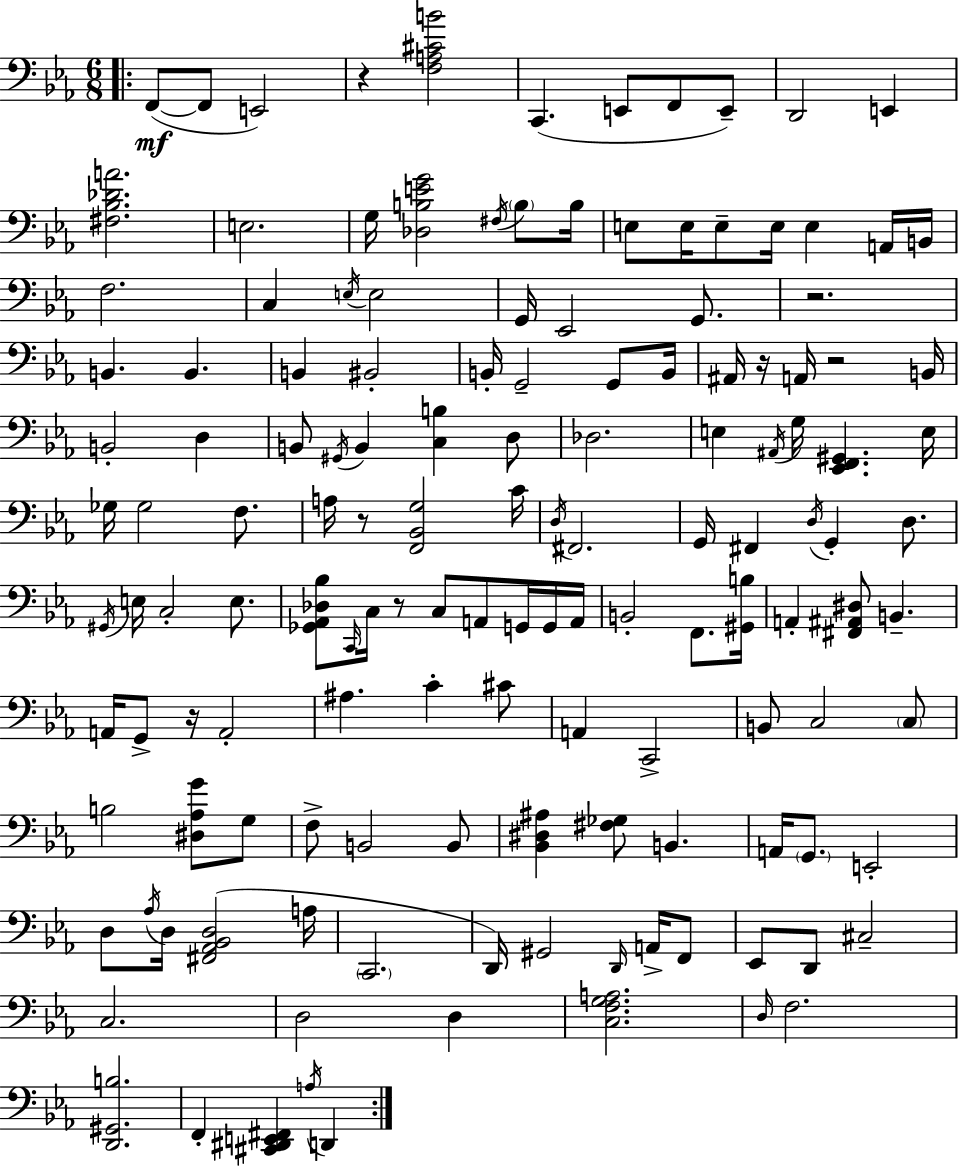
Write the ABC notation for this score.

X:1
T:
M:6/8
L:1/8
K:Cm clef=bass
|: (!mf!F,,- F,, =E,,4) | z2 [F,=A,^C=B]4 | (C,,3 =E,, F,, !tenuto!=E,,) | D,,4 =E,,2 |
[^F,B,_D=A]6 | =E,6 | G,/2 [_D,=B,=EG]4 {/^F,/2} =B, =B,/2 | =E, =E,/2 !tenuto!=E, =E,/2 =E,2 =A,,/2 =B,,/2 |
F,6 | C,2 {/=E,/2} =E,4 | G,,/2 E,,4 G,,3/2 | z6 |
=B,,3 =B,,3 | =B,,2 .^B,,4 | .=B,,/2 !tenuto!G,,4 G,, =B,,/2 | ^A,,/2 z/2 =A,,/2 z4 =B,,/2 |
.=B,,4 D,2 | =B,, {/^G,,/2} =B,,2 [C,=B,]2 D, | _D,6 | =E,2 {/^A,,/2} G,/2 [_E,,F,,^G,,]3 =E,/2 |
_G,/2 _G,4 F,3/2 | =A,/2 z [F,,B,,G,]4 C/2 | {/D,/2} ^F,,6 | G,,/2 ^F,,2 {/D,/2} .G,,2 D,3/2 |
{/^G,,/2} =E,/2 .C,4 =E,3/2 | [_G,,A,,_D,B,] {C,,/2} C,/2 z C, =A,, =G,,/2 =G,,/2 =A,,/2 | .=B,,4 F,,3/2 [^G,,=B,]/2 | .=A,,2 [^F,,^A,,^D,] !tenuto!=B,,3 |
=A,,/2 !accent!G,, z/2 .=A,,4 | ^A,3 .C2 ^C | =A,,2 !accent!C,,4 | =B,, C,4 C, |
=B,4 [^D,A,G] G, | !accent!F, =B,,4 =B,, | [B,,^D,^A,]2 [^F,_G,] =B,,3 | =A,,/2 G,,3/2 .=E,,4 |
D, {/A,/2} D,/2 ([^F,,A,,B,,D,]4 =A,/2 | C,,6 | D,,/2) ^G,,4 {D,,/2} !accent!=A,,/2 F,, | E,, D,, !tenuto!^C,4 |
C,6 | D,4 D,2 | [C,F,G,=A,]6 | {D,/2} F,6 |
[D,,^G,,=B,]6 | .F,,2 [^C,,^D,,=E,,^F,,]2 {/=A,/2} =D,,2 :|